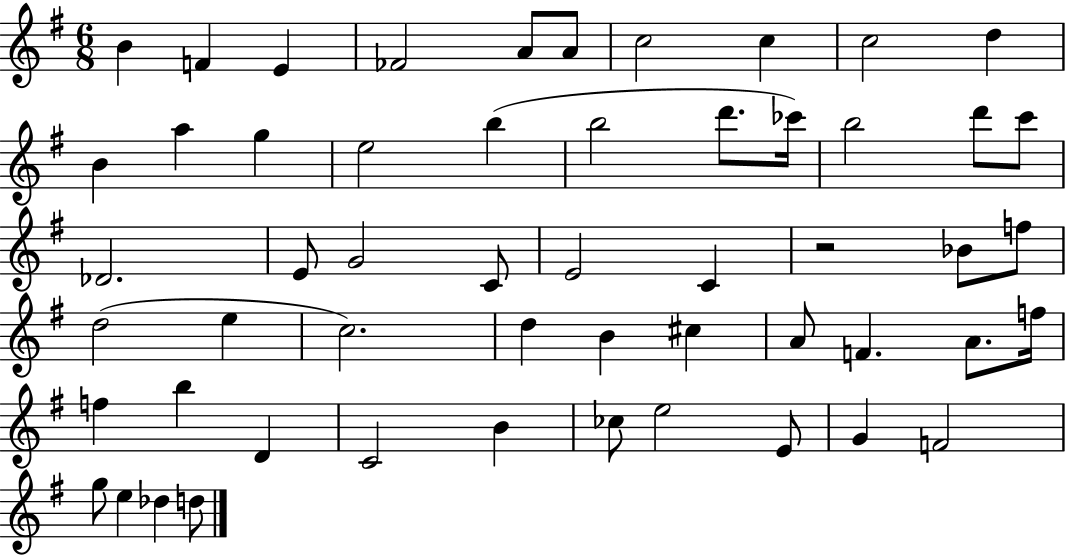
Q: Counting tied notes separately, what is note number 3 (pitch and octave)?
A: E4